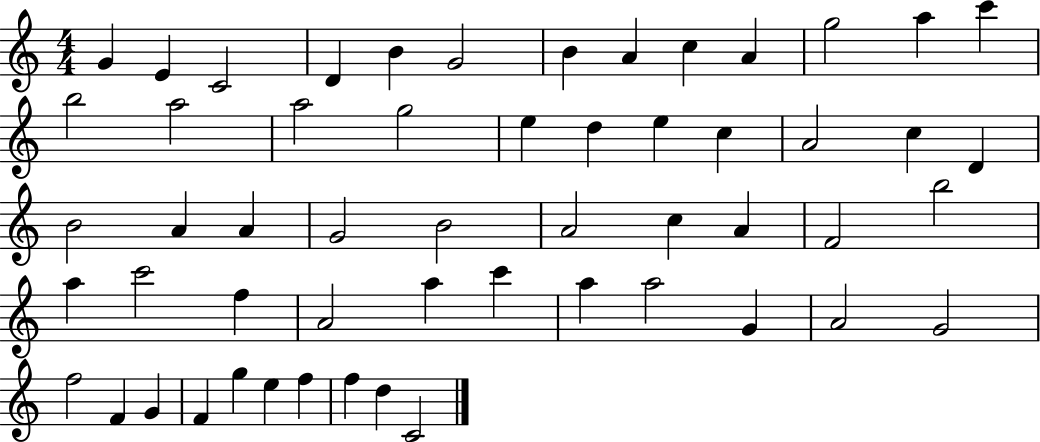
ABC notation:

X:1
T:
M:4/4
L:1/8
K:C
G2 E2 C4 | D2 B2 G4 | B2 A2 c2 A2 | g4 a2 c'2 |
b4 a4 | a4 g4 | e2 d2 e2 c2 | A4 c2 D2 |
B4 A2 A2 | G4 B4 | A4 c2 A2 | F4 b4 |
a2 c'4 f2 | A4 a2 c'2 | a2 a4 G2 | A4 G4 |
f4 F2 G2 | F2 g2 e2 f2 | f2 d2 C4 |]